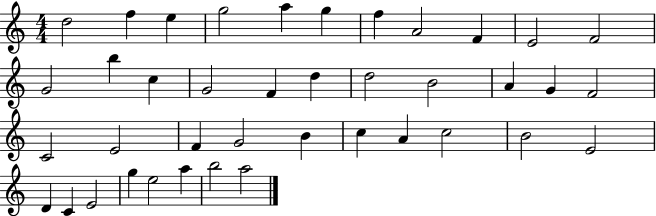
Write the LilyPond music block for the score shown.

{
  \clef treble
  \numericTimeSignature
  \time 4/4
  \key c \major
  d''2 f''4 e''4 | g''2 a''4 g''4 | f''4 a'2 f'4 | e'2 f'2 | \break g'2 b''4 c''4 | g'2 f'4 d''4 | d''2 b'2 | a'4 g'4 f'2 | \break c'2 e'2 | f'4 g'2 b'4 | c''4 a'4 c''2 | b'2 e'2 | \break d'4 c'4 e'2 | g''4 e''2 a''4 | b''2 a''2 | \bar "|."
}